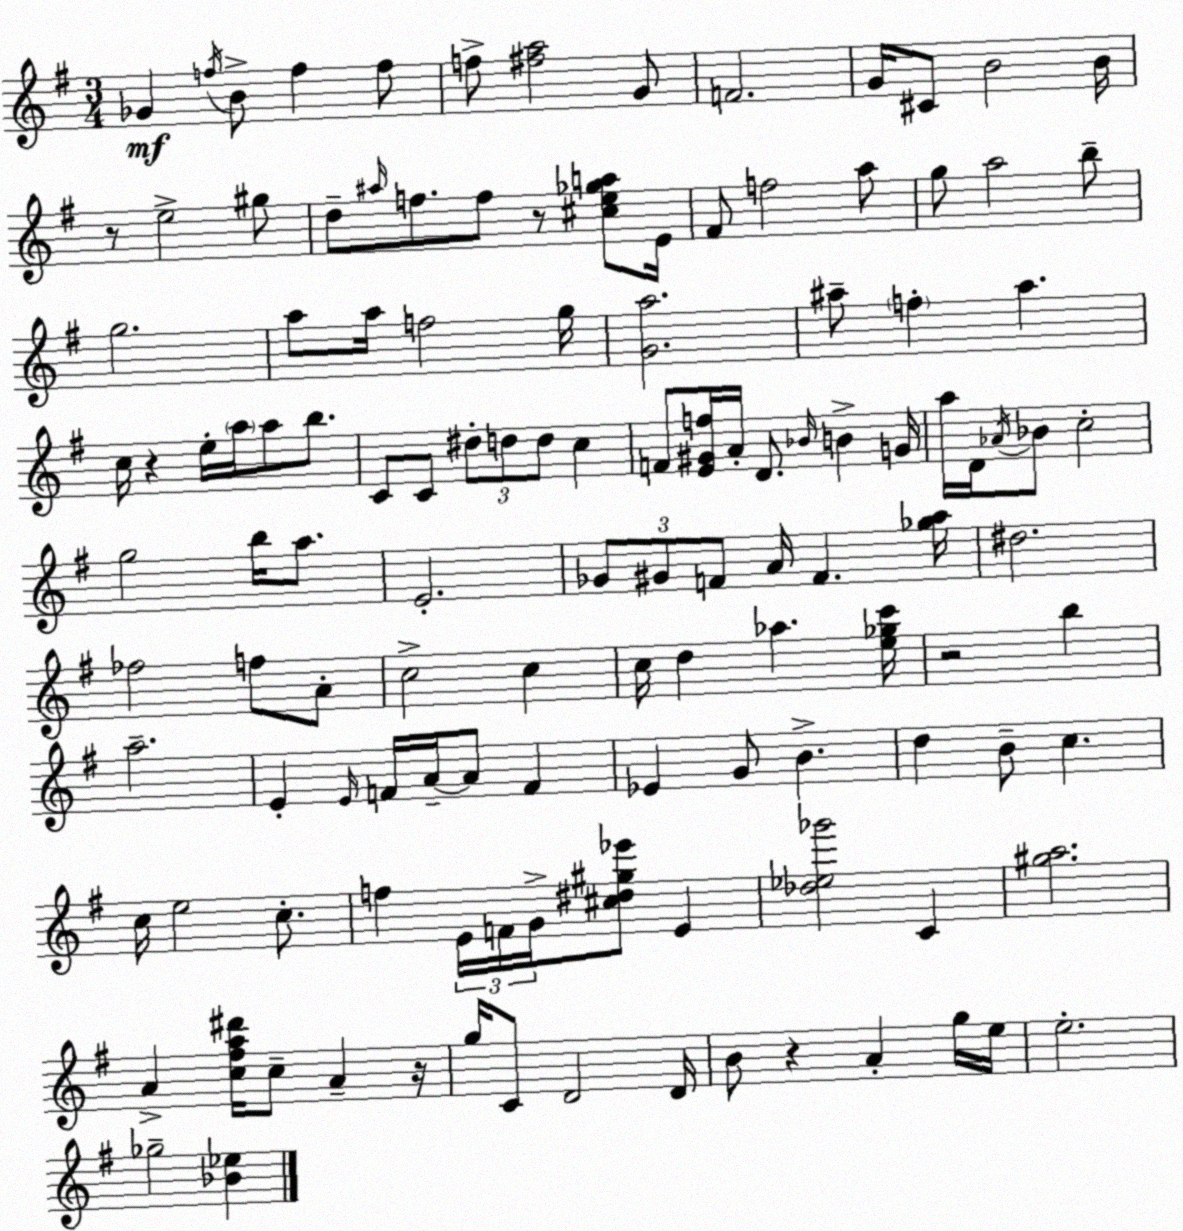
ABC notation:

X:1
T:
M:3/4
L:1/8
K:G
!mf!_G2 {/=f/2} !accent!B =f2 =f | !accent!=f [^fa]4 G | =F6 | G/2 ^C B4 B/2 |
z !accent!e4 ^g | !tenuto!d {^a/2} =f3/2 =f z [^ce_g=a] E/2 | F =f4 a | g a4 !tenuto!b |
g6 | a a/2 =f4 g/2 | [Ga]6 | !tenuto!^a .=f2 ^a3 |
c/2 z2 .e/2 a/2 a b3/2 | C C (3.^d =d =d c2 | =F [E^G=f]/2 .A/2 D3/2 {_B/2} !accent!=B2 =G/2 | a/2 D/2 {/_A/2} _B .c4 |
g4 b/2 a3/2 | .E6 | (3_G ^G =F A/2 =F3 [_ga]/2 | ^d6 |
_f4 =f .A | !accent!c4 c2 | c/2 d2 _a3 [e_gc']/2 | z4 b2 |
!tenuto!a6 | .E2 {E/2} =F/2 !tenuto!A/2- A =F2 | _E2 G !accent!B3 | d2 !tenuto!B c3 |
c/2 e4 .c3/2 | =f2 (3E/2 =F/2 !accent!G/2 [^c^d^g_e'] =E2 | [_d_e_g']4 C2 | [^ga]6 |
!accent!A2 [cfa^d']/2 !tenuto!c !tenuto!A2 z/2 | g/2 C D4 D/2 | B z2 .A2 g/2 e/2 | .e6 |
!tenuto!_g4 [_B_e]2 |]